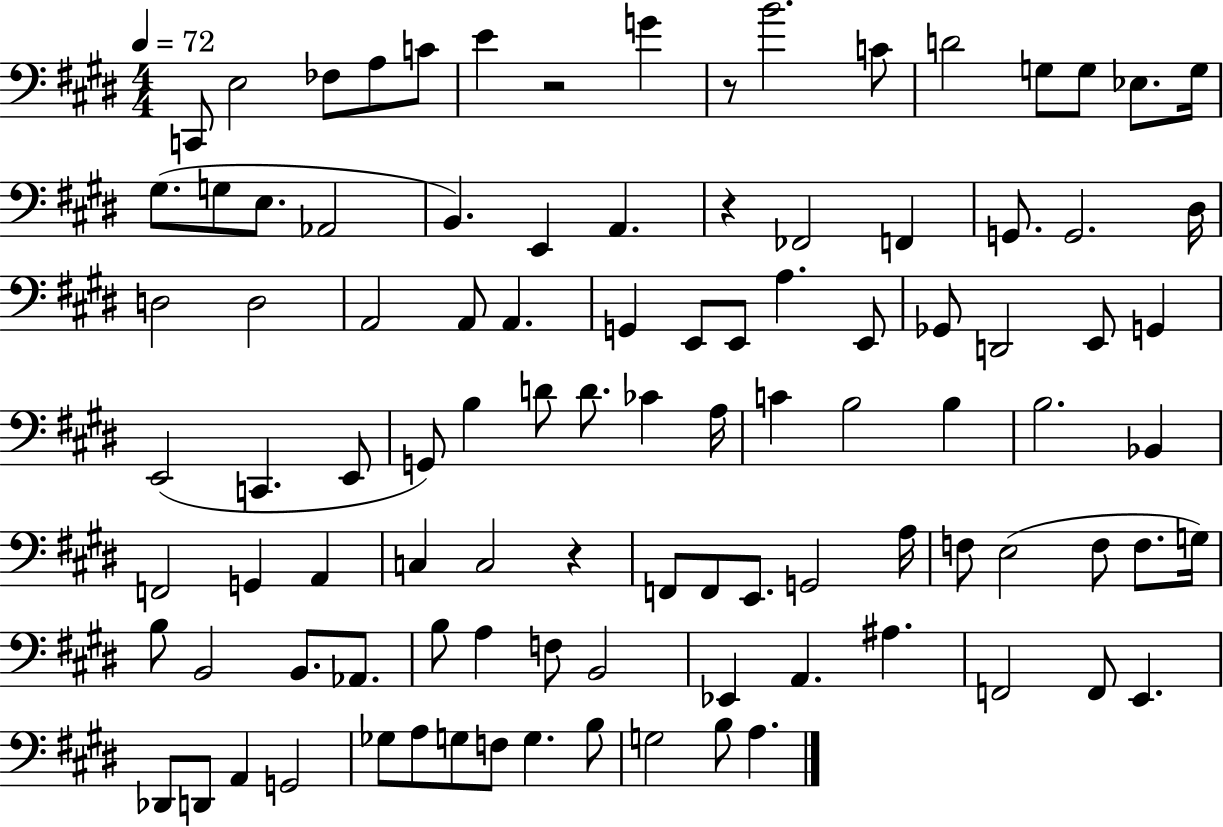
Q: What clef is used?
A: bass